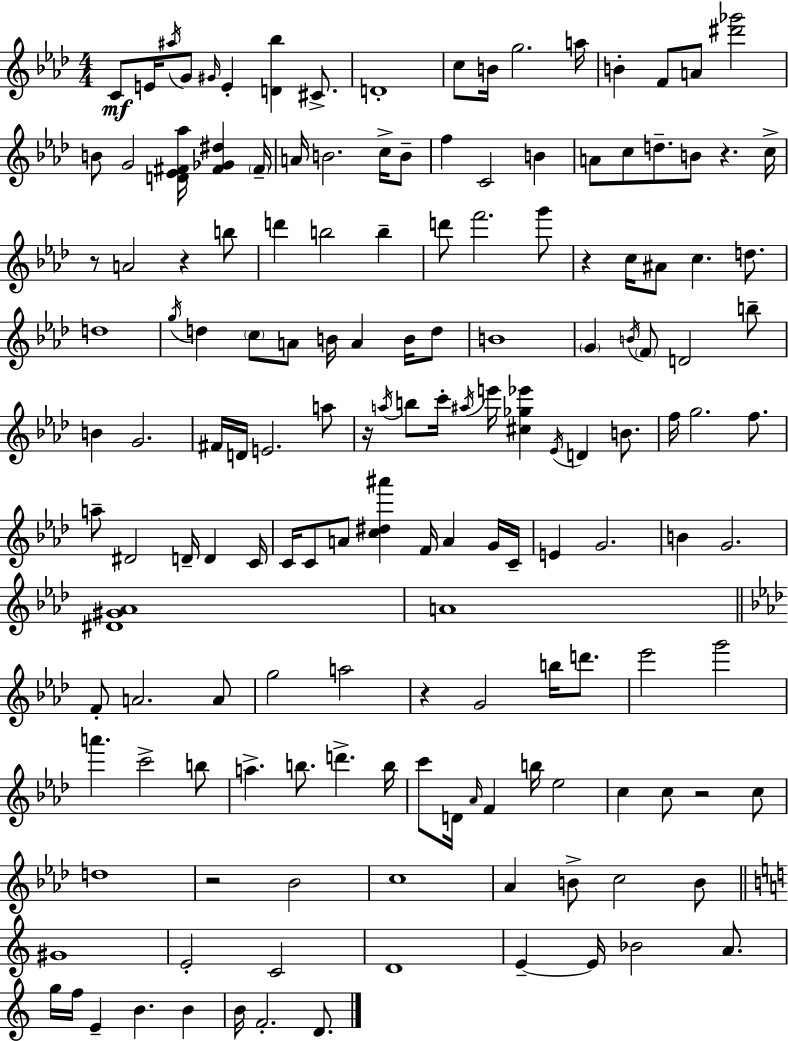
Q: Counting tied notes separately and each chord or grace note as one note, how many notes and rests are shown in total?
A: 155